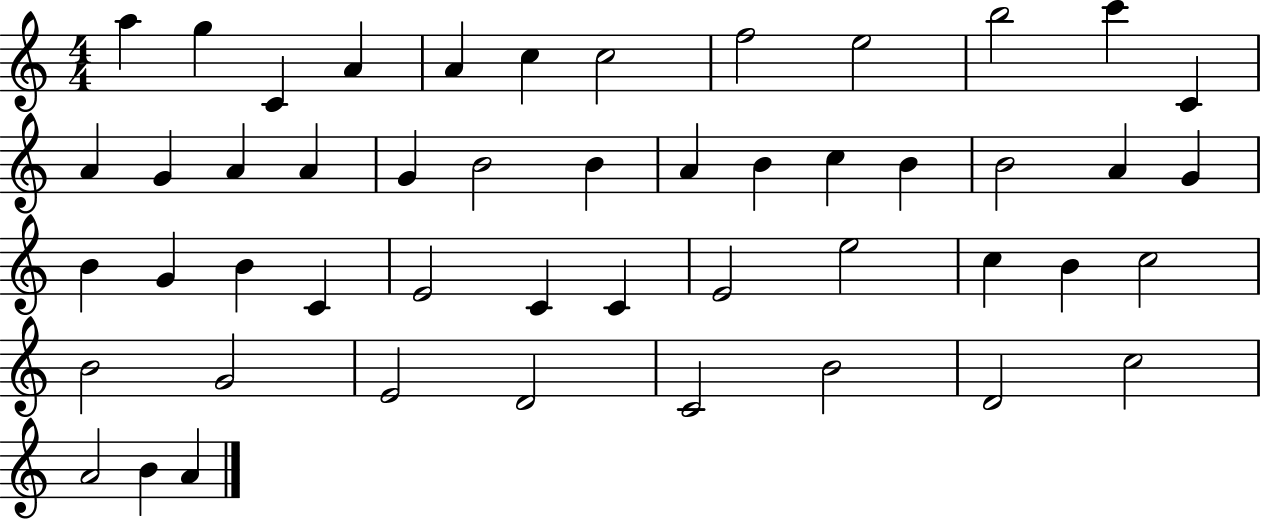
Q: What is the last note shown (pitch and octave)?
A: A4